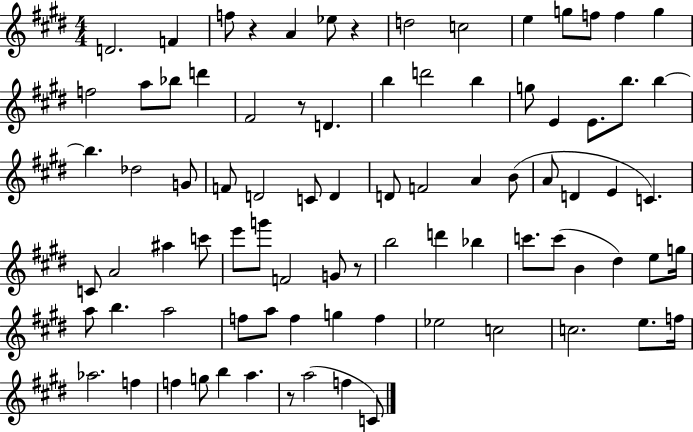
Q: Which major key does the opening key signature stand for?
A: E major